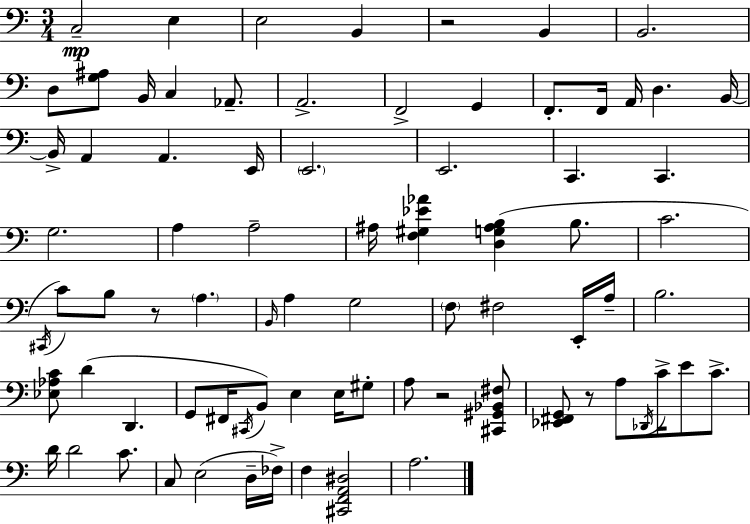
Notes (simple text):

C3/h E3/q E3/h B2/q R/h B2/q B2/h. D3/e [G3,A#3]/e B2/s C3/q Ab2/e. A2/h. F2/h G2/q F2/e. F2/s A2/s D3/q. B2/s B2/s A2/q A2/q. E2/s E2/h. E2/h. C2/q. C2/q. G3/h. A3/q A3/h A#3/s [F3,G#3,Eb4,Ab4]/q [D3,G3,A#3,B3]/q B3/e. C4/h. {C#2/s} C4/e B3/e R/e A3/q. {B2/s} A3/q G3/h F3/e F#3/h E2/s A3/s B3/h. [Eb3,Ab3,C4]/e D4/q D2/q. G2/e F#2/s {C#2/s} B2/e E3/q E3/s G#3/e A3/e R/h [C#2,G#2,Bb2,F#3]/e [Eb2,F#2,G2]/e R/e A3/e {Db2/s} C4/s E4/e C4/e. D4/s D4/h C4/e. C3/e E3/h D3/s Fb3/s F3/q [C#2,F2,A2,D#3]/h A3/h.